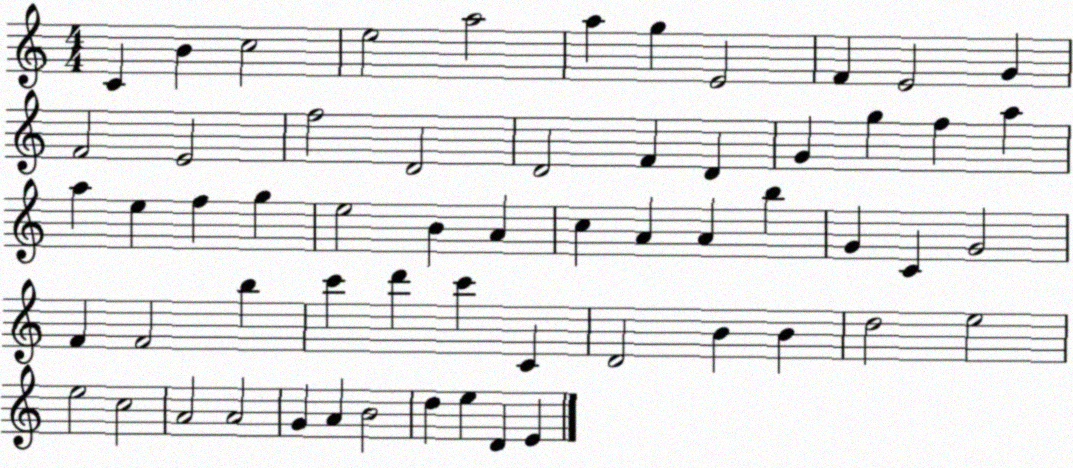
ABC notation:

X:1
T:
M:4/4
L:1/8
K:C
C2 B2 c4 | e4 a4 | a2 g2 E4 | F2 E4 G2 |
F4 E4 | f4 D4 | D4 F2 D2 | G2 g2 f2 a2 |
a2 e2 f2 g2 | e4 B2 A2 | c2 A2 A2 b2 | G2 C2 G4 |
F2 F4 b2 | c'2 d'2 c'2 C2 | D4 B2 B2 | d4 e4 |
e4 c4 | A4 A4 | G2 A2 B4 | d2 e2 D2 E2 |]